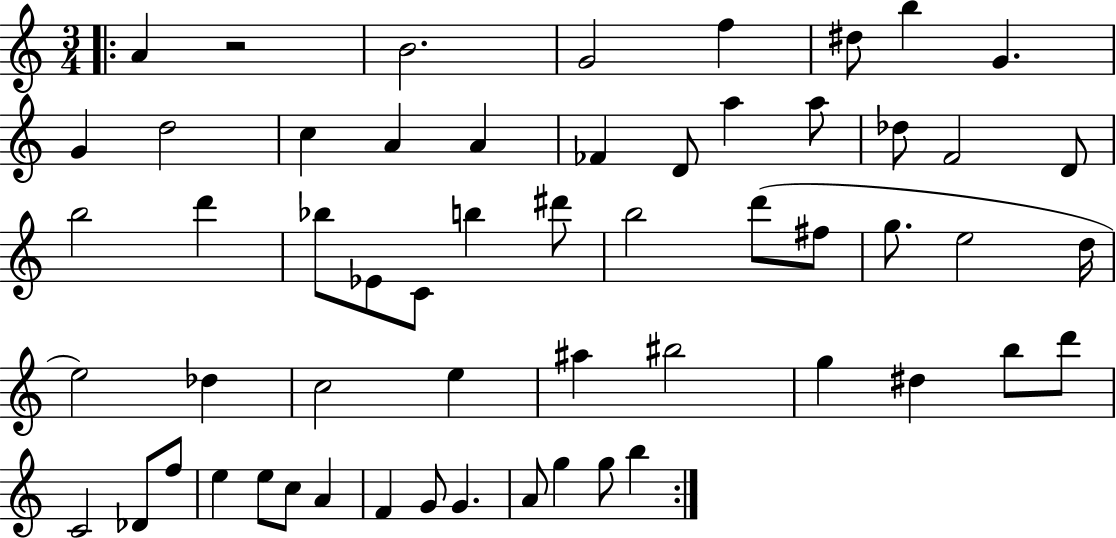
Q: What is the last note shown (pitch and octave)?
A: B5